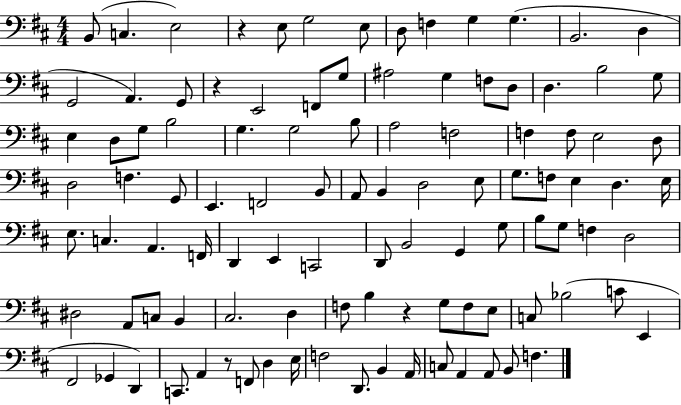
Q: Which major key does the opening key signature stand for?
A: D major